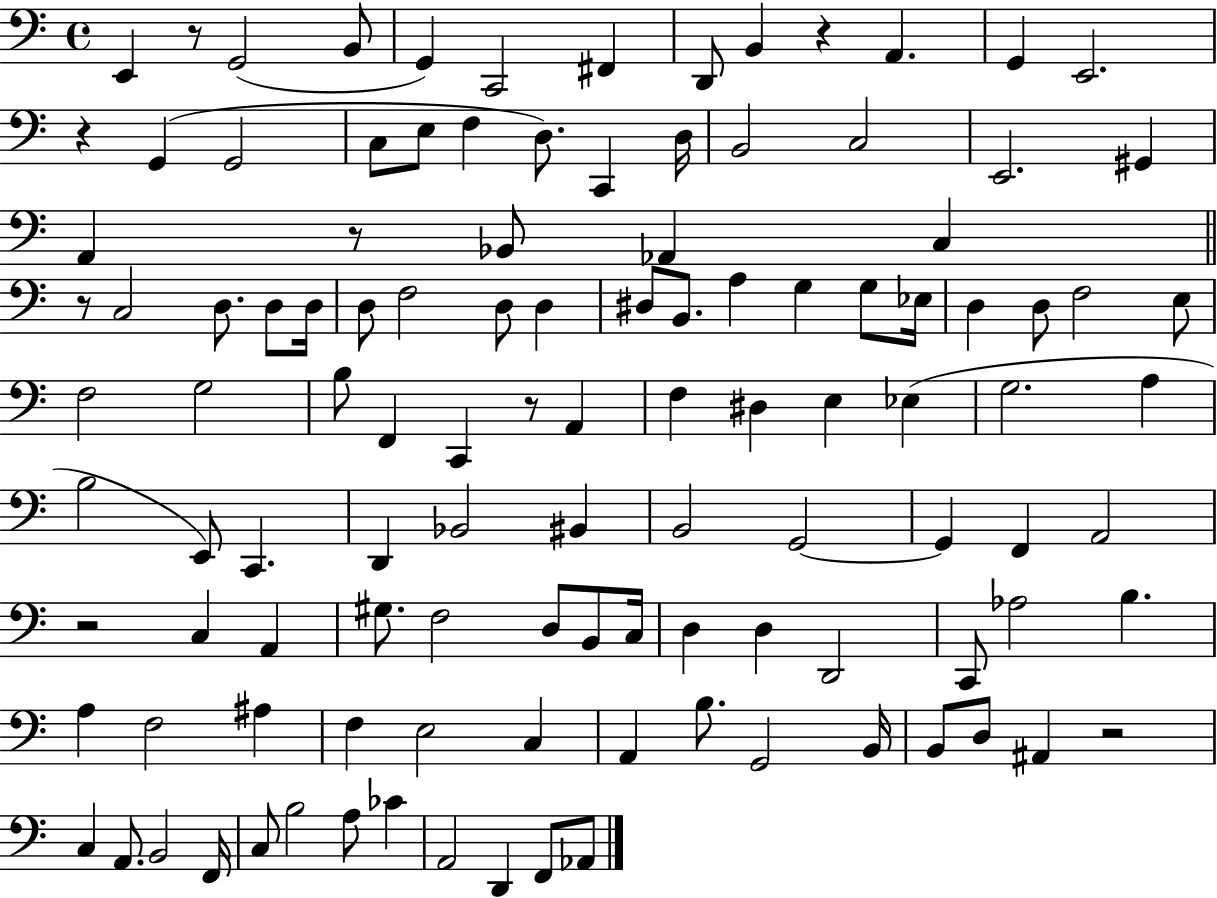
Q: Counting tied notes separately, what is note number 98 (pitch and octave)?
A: F2